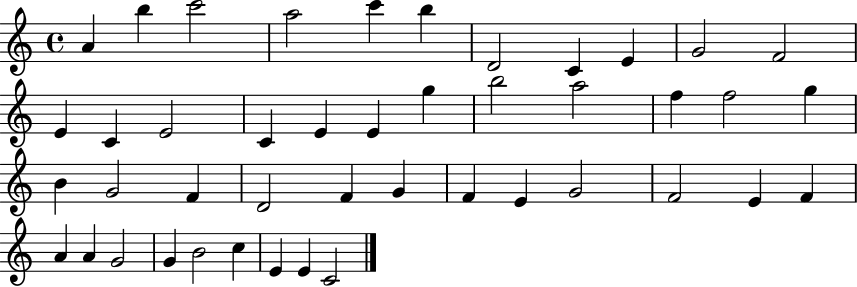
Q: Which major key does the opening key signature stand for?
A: C major